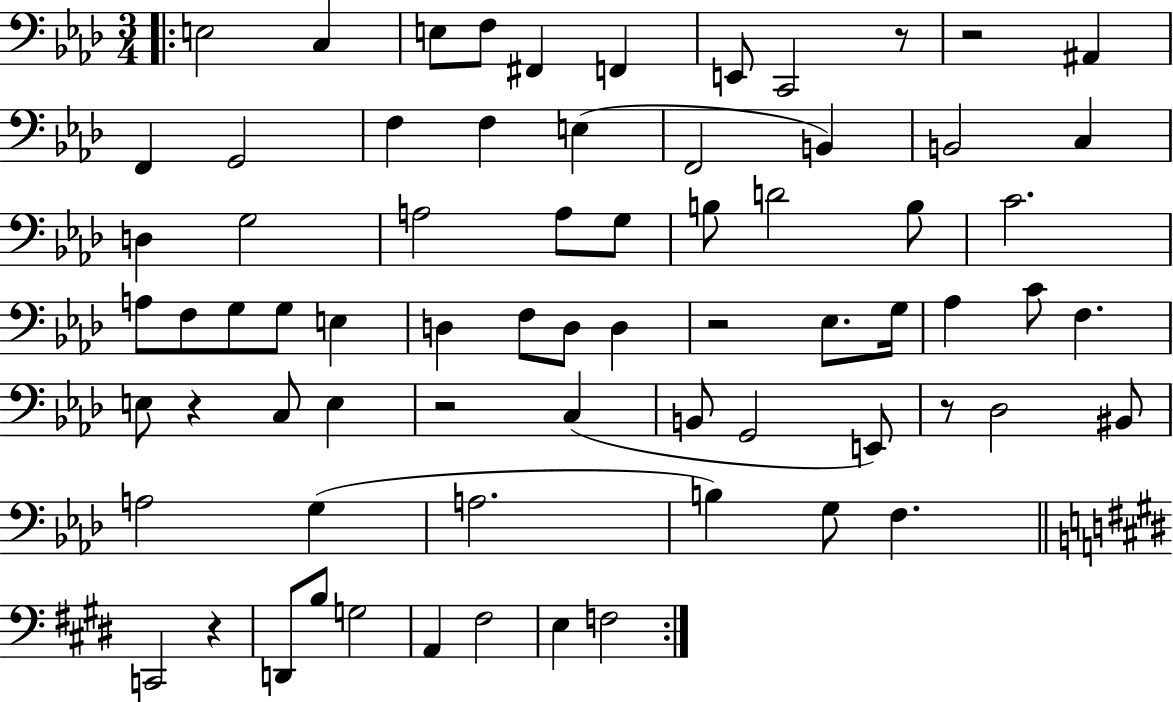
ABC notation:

X:1
T:
M:3/4
L:1/8
K:Ab clef=bass
|: =E,4 C,2 | =E, F, ^F,,2 =F,,2 | =E,, C,,4 z | z4 ^A,,2 |
F,,2 G,,4 | F,2 F,2 (=E,2 | F,,4 =B,,2) | =B,,4 C,2 |
=D,2 G,4 | =A,4 =A, G, | =B, =D4 =B, | C6 |
=A, F, G, G, =E,2 | =D,2 F, =D, =D,2 | z4 E,3/2 G,/2 | A,2 C F,3 |
=E, z2 C, =E,2 | z4 (C,2 | =B,, G,,4 =E,,) | z D,4 ^B,, |
=A,4 (G,2 | =A,6 | =B,2) G, F,3 ||
K:E clef=bass
=C,,4 z2 | =D,, B, =G,4 | A,,2 F,4 | E,2 =F,4 :|